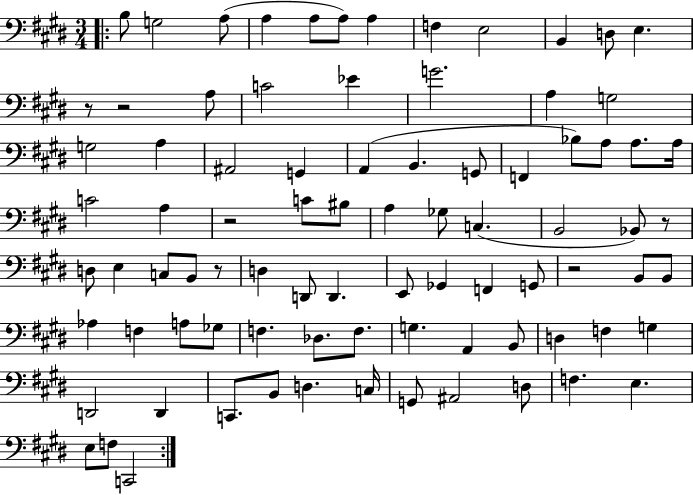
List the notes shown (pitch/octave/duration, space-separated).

B3/e G3/h A3/e A3/q A3/e A3/e A3/q F3/q E3/h B2/q D3/e E3/q. R/e R/h A3/e C4/h Eb4/q G4/h. A3/q G3/h G3/h A3/q A#2/h G2/q A2/q B2/q. G2/e F2/q Bb3/e A3/e A3/e. A3/s C4/h A3/q R/h C4/e B#3/e A3/q Gb3/e C3/q. B2/h Bb2/e R/e D3/e E3/q C3/e B2/e R/e D3/q D2/e D2/q. E2/e Gb2/q F2/q G2/e R/h B2/e B2/e Ab3/q F3/q A3/e Gb3/e F3/q. Db3/e. F3/e. G3/q. A2/q B2/e D3/q F3/q G3/q D2/h D2/q C2/e. B2/e D3/q. C3/s G2/e A#2/h D3/e F3/q. E3/q. E3/e F3/e C2/h